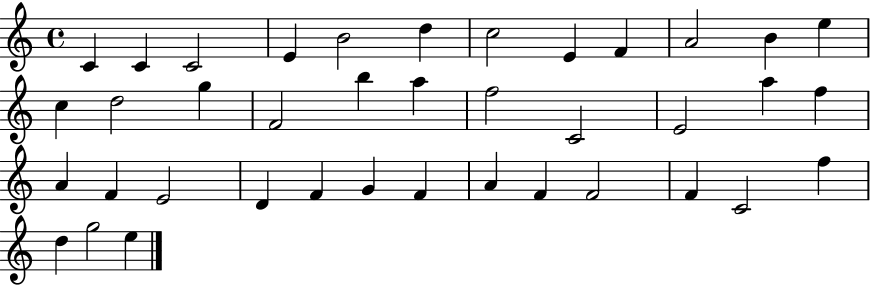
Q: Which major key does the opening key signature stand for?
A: C major